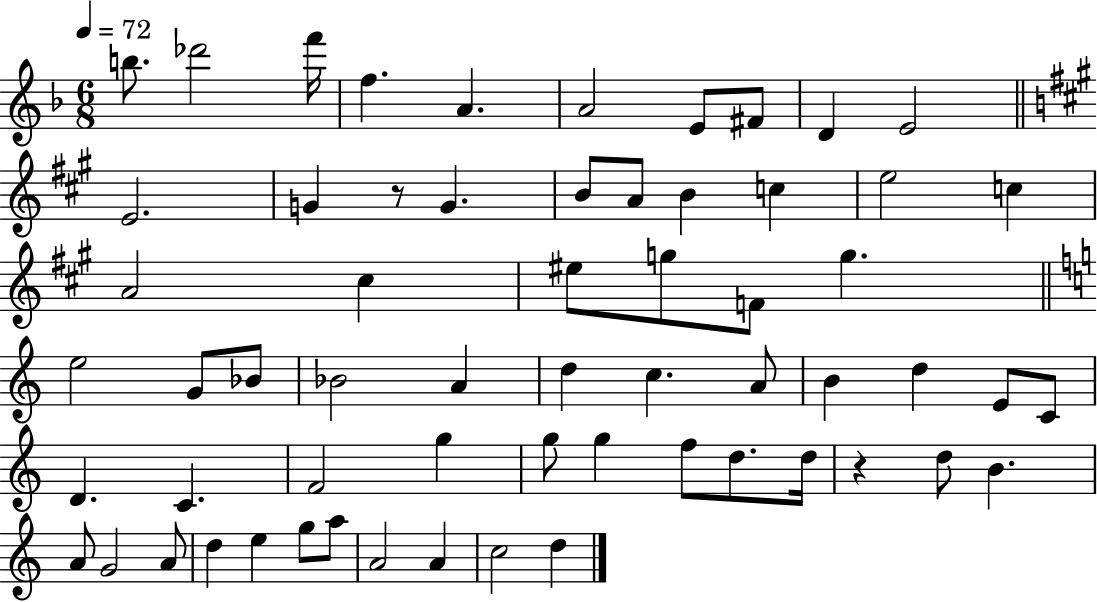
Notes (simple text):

B5/e. Db6/h F6/s F5/q. A4/q. A4/h E4/e F#4/e D4/q E4/h E4/h. G4/q R/e G4/q. B4/e A4/e B4/q C5/q E5/h C5/q A4/h C#5/q E#5/e G5/e F4/e G5/q. E5/h G4/e Bb4/e Bb4/h A4/q D5/q C5/q. A4/e B4/q D5/q E4/e C4/e D4/q. C4/q. F4/h G5/q G5/e G5/q F5/e D5/e. D5/s R/q D5/e B4/q. A4/e G4/h A4/e D5/q E5/q G5/e A5/e A4/h A4/q C5/h D5/q